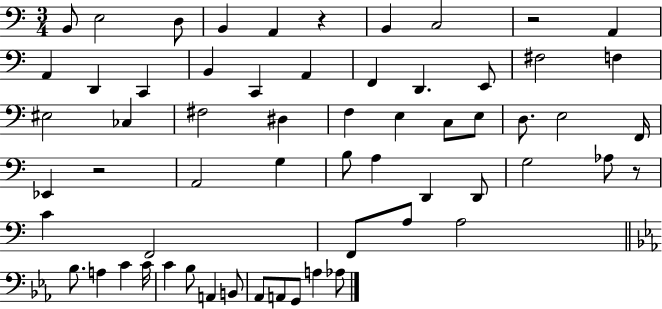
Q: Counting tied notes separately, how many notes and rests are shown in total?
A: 61